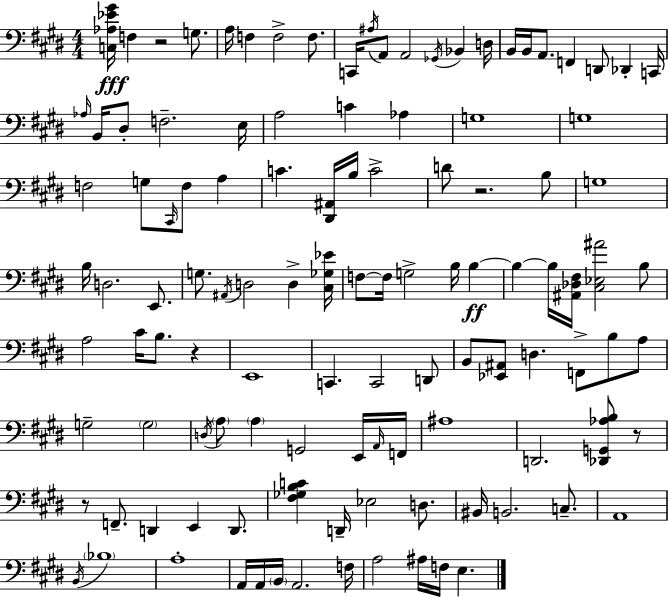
{
  \clef bass
  \numericTimeSignature
  \time 4/4
  \key e \major
  <c aes ees' gis'>16\fff f4 r2 g8. | a16 f4 f2-> f8. | c,16 \acciaccatura { ais16 } a,8 a,2 \acciaccatura { ges,16 } bes,4 d16 | b,16 b,16 a,8. f,4 d,8 des,4-. c,16 | \break \grace { aes16 } b,16 dis8-. f2.-- e16 | a2 c'4 aes4 | g1 | g1 | \break f2 g8 \grace { cis,16 } f8 a4 | c'4. <dis, ais,>16 b16 c'2-> | d'8 r2. b8 | g1 | \break b16 d2. e,8. | g8. \acciaccatura { ais,16 } d2 d4-> <cis ges ees'>16 | f8~ f16 g2-> b16 b4~\ff | b4~ b16 <ais, des fis>16 <cis ees ais'>2 b8 | \break a2 cis'16 b8. r4 | e,1 | c,4. c,2 d,8 | b,8 <ees, ais,>8 d4. f,8-> b8 a8 | \break g2-- \parenthesize g2 | \acciaccatura { d16 } \parenthesize a8 \parenthesize a4 g,2 e,16 \grace { a,16 } f,16 | ais1 | d,2. <des, g, aes b>8 r8 | \break r8 f,8.-- d,4 e,4 d,8. | <fis ges b c'>4 d,16-- ees2 d8. | bis,16 b,2. c8.-- | a,1 | \break \acciaccatura { b,16 } \parenthesize bes1 | a1-. | a,16 a,16 \parenthesize b,16 a,2. f16 | a2 ais16 f16 e4. | \break \bar "|."
}